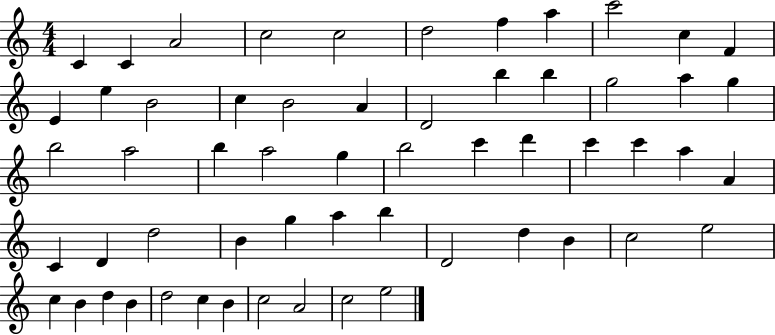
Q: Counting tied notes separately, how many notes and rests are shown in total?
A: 58